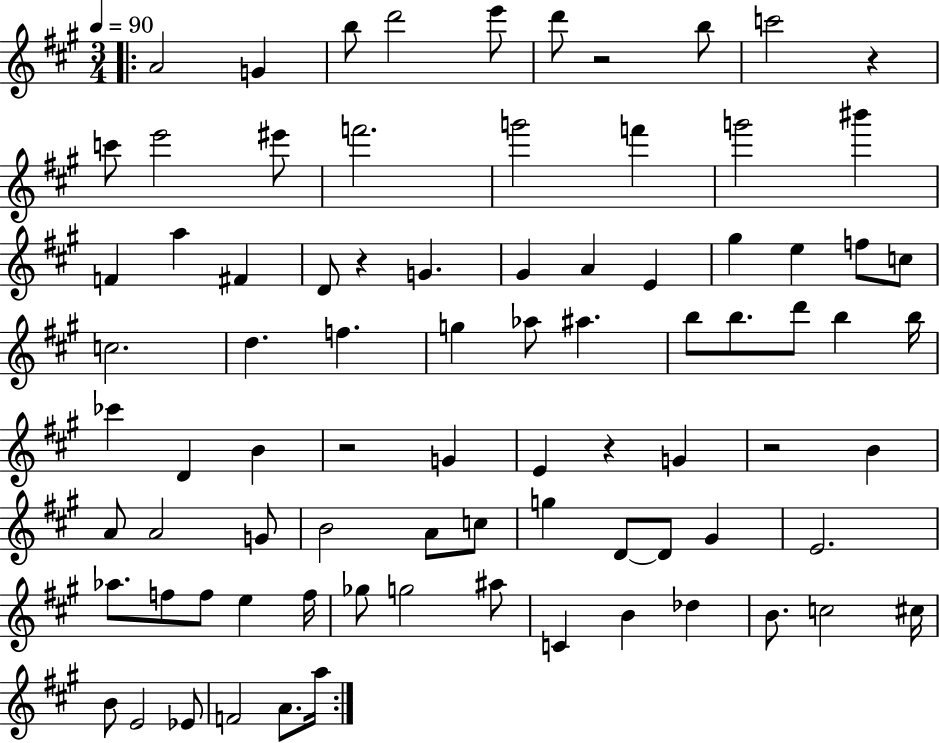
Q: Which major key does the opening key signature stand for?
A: A major